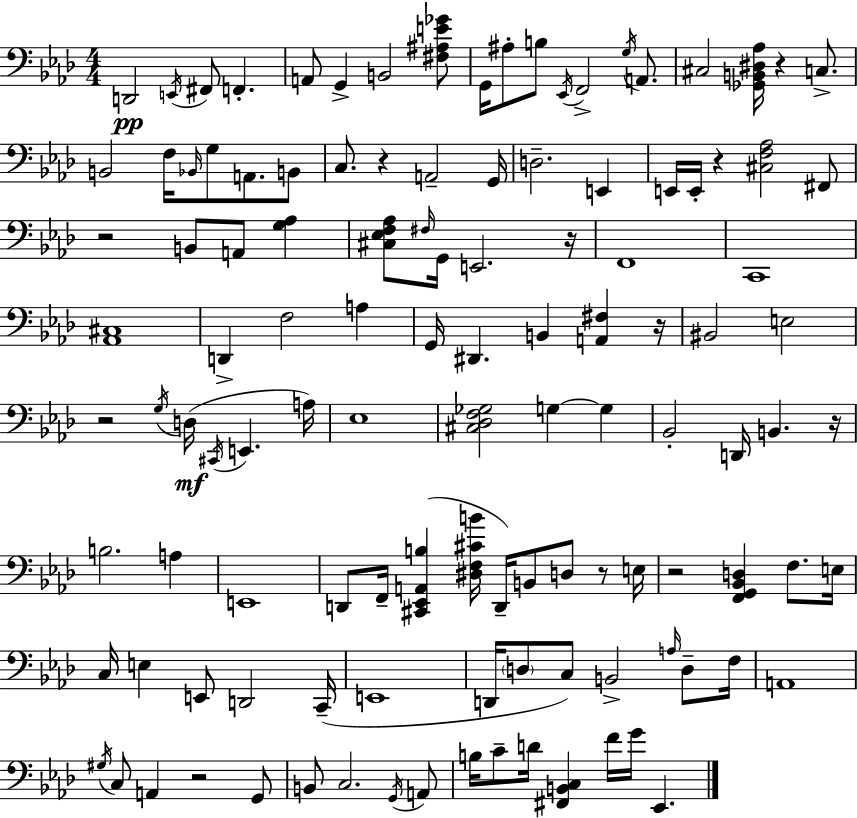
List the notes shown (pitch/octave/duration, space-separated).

D2/h {E2/s} F#2/e F2/q. A2/e G2/q B2/h [F#3,A#3,E4,Gb4]/e G2/s A#3/e B3/e {Eb2/s} F2/h {G3/s} A2/e. C#3/h [Gb2,B2,D#3,Ab3]/s R/q C3/e. B2/h F3/s {Bb2/s} G3/e A2/e. B2/e C3/e. R/q A2/h G2/s D3/h. E2/q E2/s E2/s R/q [C#3,F3,Ab3]/h F#2/e R/h B2/e A2/e [G3,Ab3]/q [C#3,Eb3,F3,Ab3]/e {F#3/s} G2/s E2/h. R/s F2/w C2/w [Ab2,C#3]/w D2/q F3/h A3/q G2/s D#2/q. B2/q [A2,F#3]/q R/s B#2/h E3/h R/h {G3/s} D3/s {C#2/s} E2/q. A3/s Eb3/w [C#3,Db3,F3,Gb3]/h G3/q G3/q Bb2/h D2/s B2/q. R/s B3/h. A3/q E2/w D2/e F2/s [C#2,Eb2,A2,B3]/q [D#3,F3,C#4,B4]/s D2/s B2/e D3/e R/e E3/s R/h [F2,G2,Bb2,D3]/q F3/e. E3/s C3/s E3/q E2/e D2/h C2/s E2/w D2/s D3/e C3/e B2/h {A3/s} D3/e F3/s A2/w {G#3/s} C3/e A2/q R/h G2/e B2/e C3/h. {G2/s} A2/e B3/s C4/e D4/s [F#2,B2,C3]/q F4/s G4/s Eb2/q.